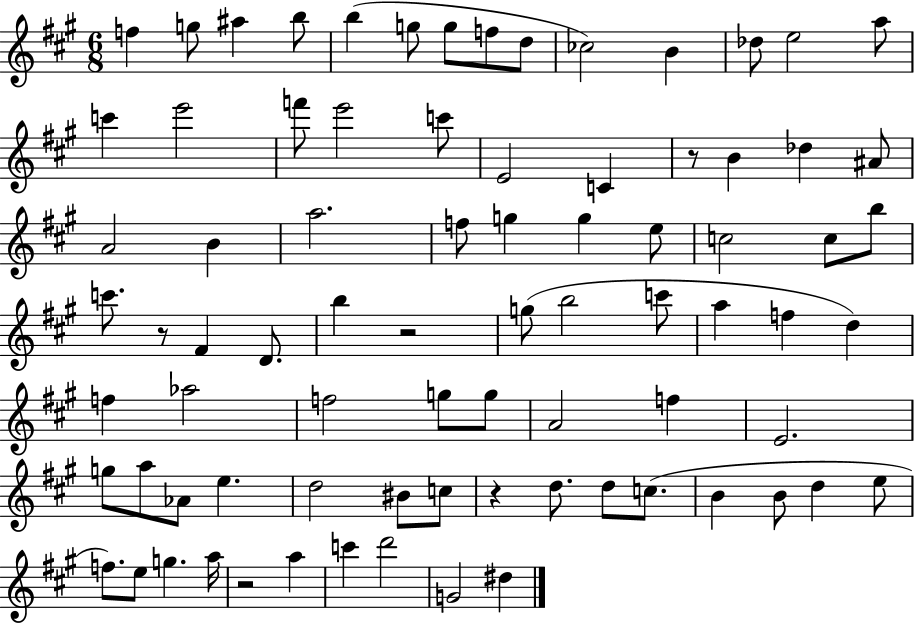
F5/q G5/e A#5/q B5/e B5/q G5/e G5/e F5/e D5/e Cb5/h B4/q Db5/e E5/h A5/e C6/q E6/h F6/e E6/h C6/e E4/h C4/q R/e B4/q Db5/q A#4/e A4/h B4/q A5/h. F5/e G5/q G5/q E5/e C5/h C5/e B5/e C6/e. R/e F#4/q D4/e. B5/q R/h G5/e B5/h C6/e A5/q F5/q D5/q F5/q Ab5/h F5/h G5/e G5/e A4/h F5/q E4/h. G5/e A5/e Ab4/e E5/q. D5/h B#4/e C5/e R/q D5/e. D5/e C5/e. B4/q B4/e D5/q E5/e F5/e. E5/e G5/q. A5/s R/h A5/q C6/q D6/h G4/h D#5/q